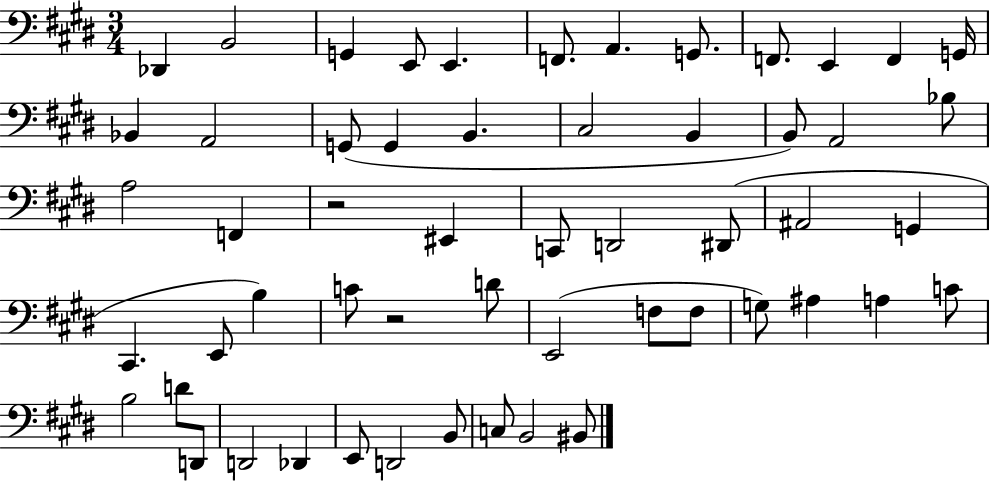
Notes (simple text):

Db2/q B2/h G2/q E2/e E2/q. F2/e. A2/q. G2/e. F2/e. E2/q F2/q G2/s Bb2/q A2/h G2/e G2/q B2/q. C#3/h B2/q B2/e A2/h Bb3/e A3/h F2/q R/h E#2/q C2/e D2/h D#2/e A#2/h G2/q C#2/q. E2/e B3/q C4/e R/h D4/e E2/h F3/e F3/e G3/e A#3/q A3/q C4/e B3/h D4/e D2/e D2/h Db2/q E2/e D2/h B2/e C3/e B2/h B#2/e